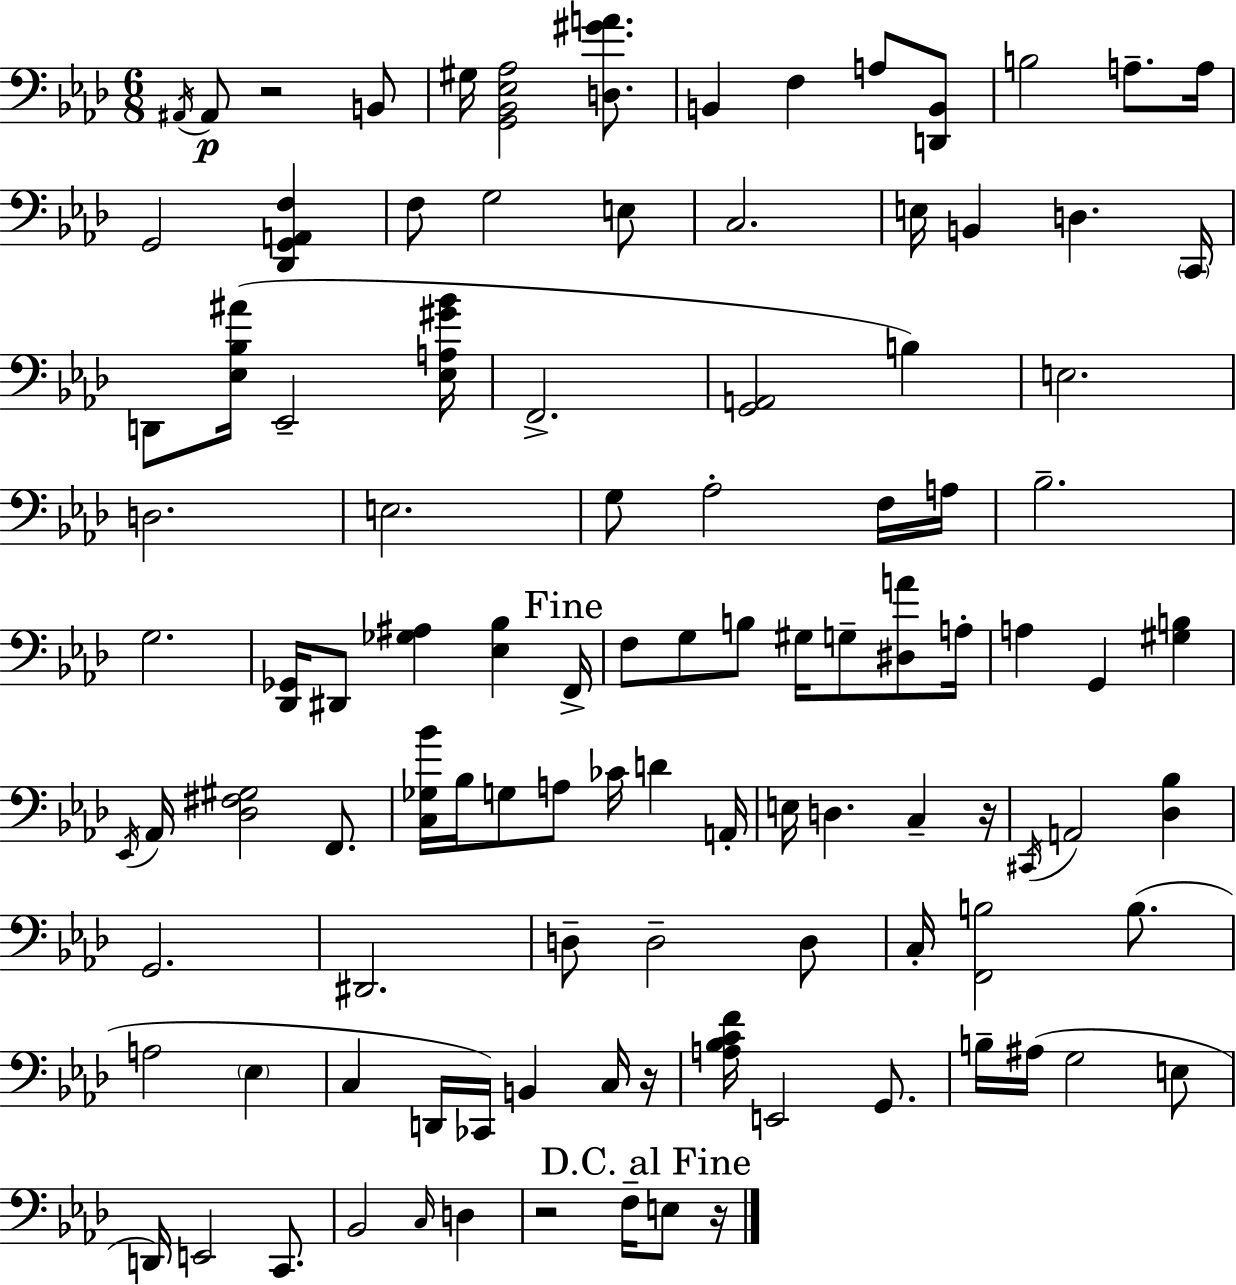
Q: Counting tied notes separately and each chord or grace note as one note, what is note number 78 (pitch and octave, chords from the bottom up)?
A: [F2,B3]